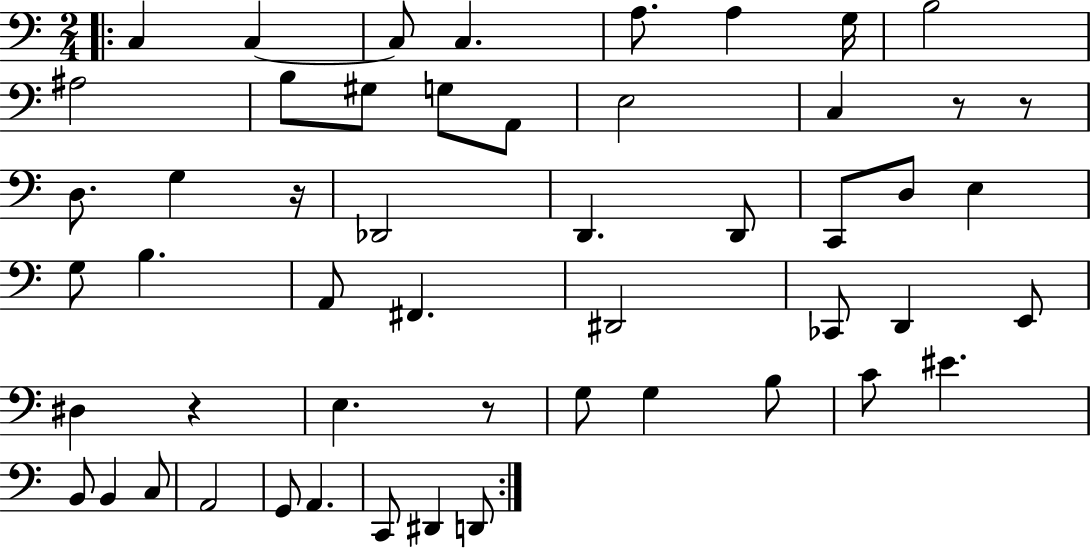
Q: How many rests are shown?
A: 5